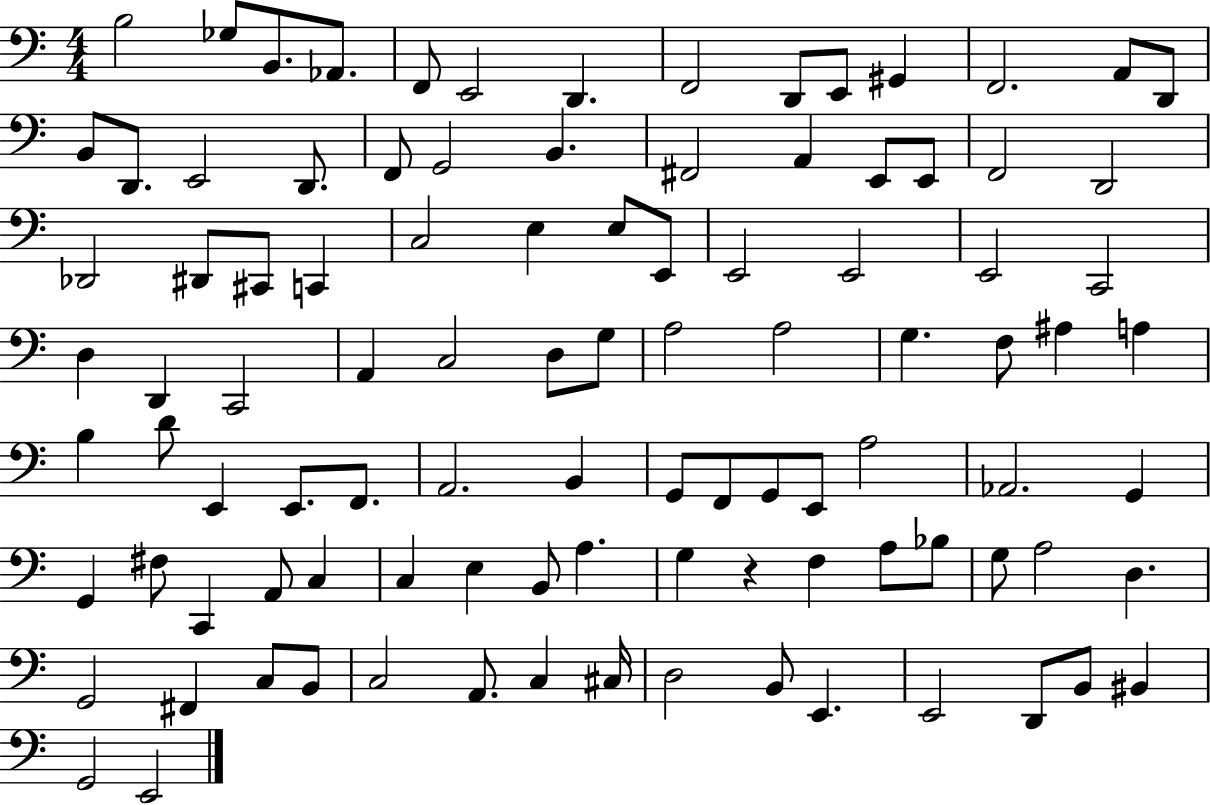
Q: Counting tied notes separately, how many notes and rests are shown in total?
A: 100